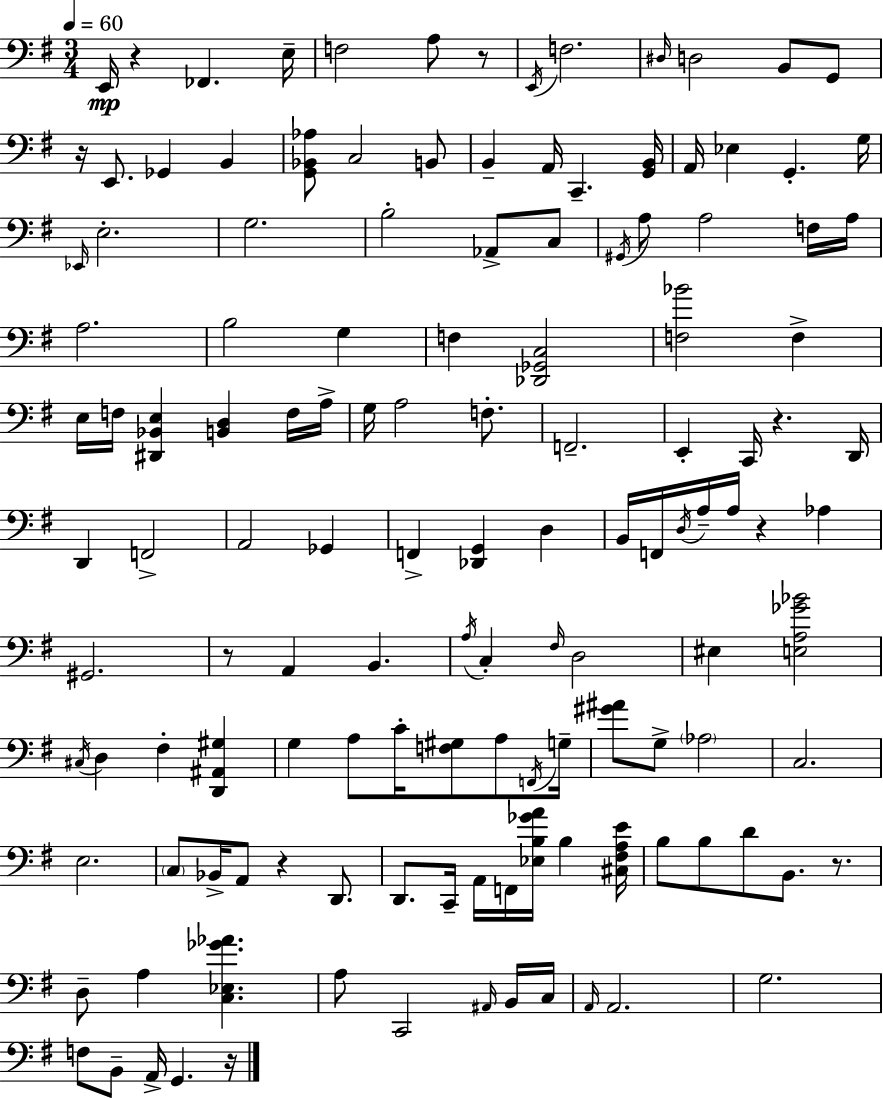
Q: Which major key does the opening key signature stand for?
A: G major